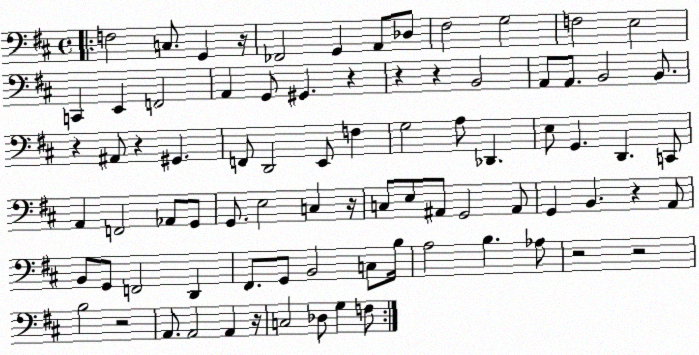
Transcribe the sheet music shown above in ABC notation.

X:1
T:
M:C
L:1/8
K:D clef=bass
|: =F,4 =C,3/2 G,,2 z/2 | _F,,4 G,,2 A,, _D, | F,4 G,4 | =F,4 E,4 |
=C,,2 E,,2 =F,,4 | A,,2 G,, ^G,,3 z2 | z2 z2 B,,4 | A,, A,,3/2 B,,4 B,,3/2 |
z2 ^A,, z2 ^G,,3 | =F,, D,,4 E,, =F,2 | G,4 A, _D,,3 | E, G,,3 D,,3 =C,, |
A,,2 =F,,4 _A,, G,, | G,,3/2 E,4 =C,2 z/2 | =C, E, ^A,, G,,4 ^A,, | G,,2 B,,3 z2 A,, |
B,, G,, =F,,4 D,,2 | F,,3/2 G,, B,,4 =C, B,/2 | A,4 B,3 _A, | z4 z4 |
B,4 z4 | A,,3/2 A,,4 A,,2 z/2 | =C,4 _D, G,2 =F, :|